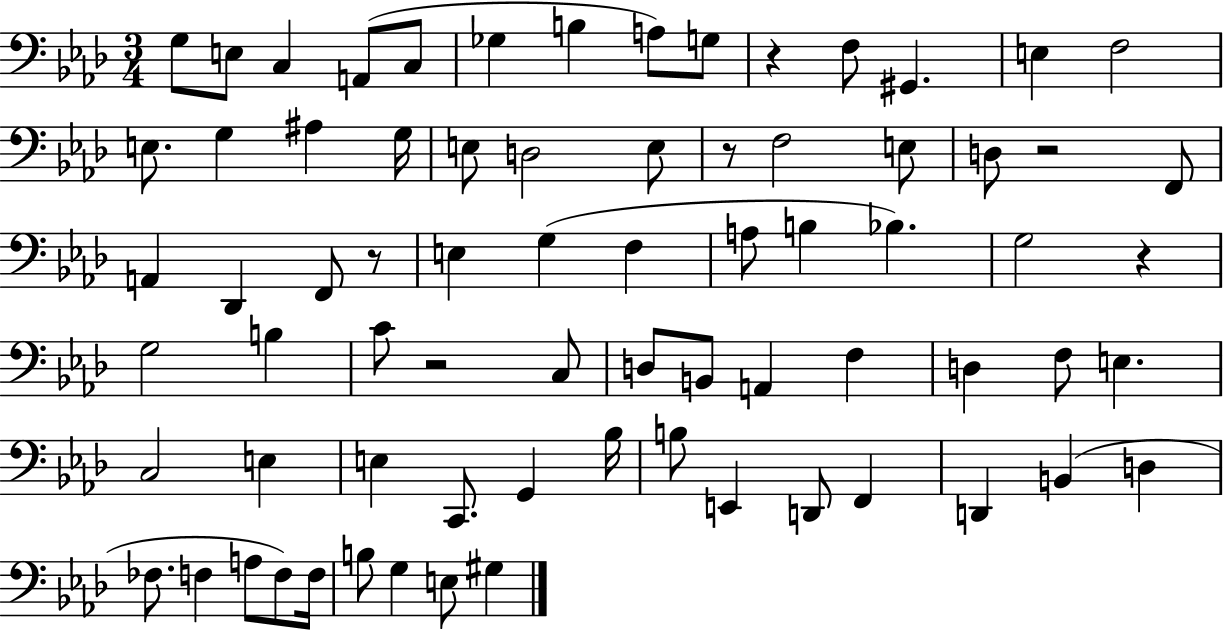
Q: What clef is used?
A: bass